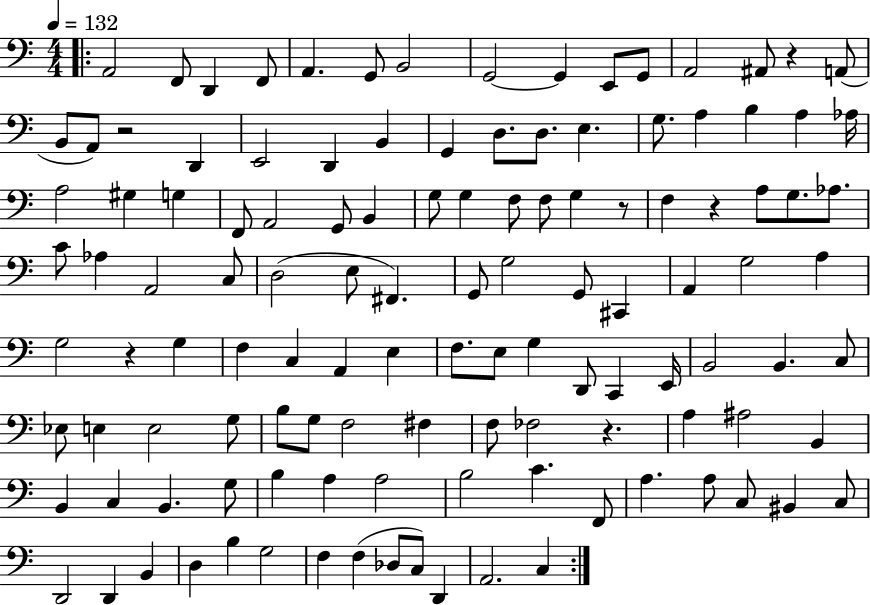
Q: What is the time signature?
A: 4/4